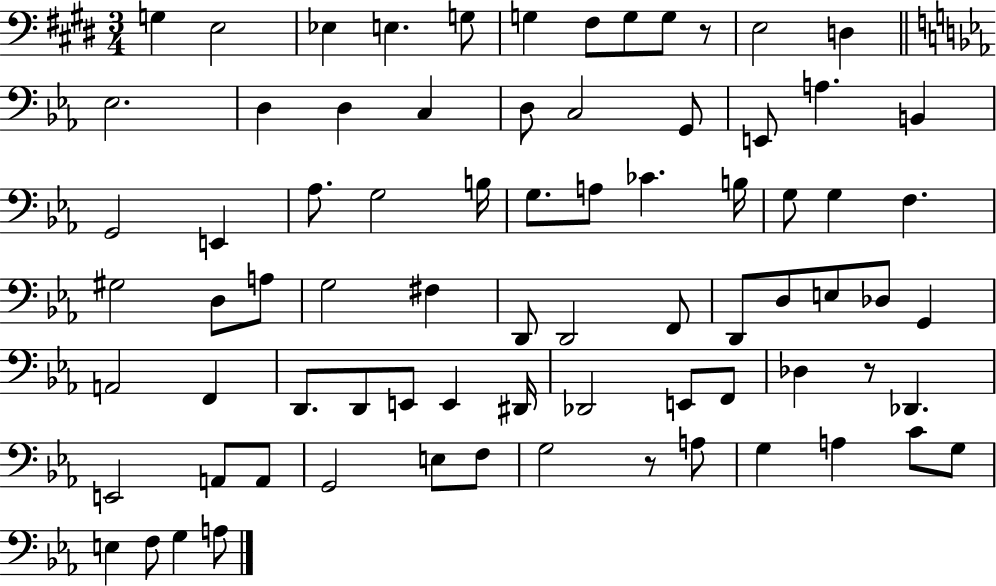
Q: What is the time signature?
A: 3/4